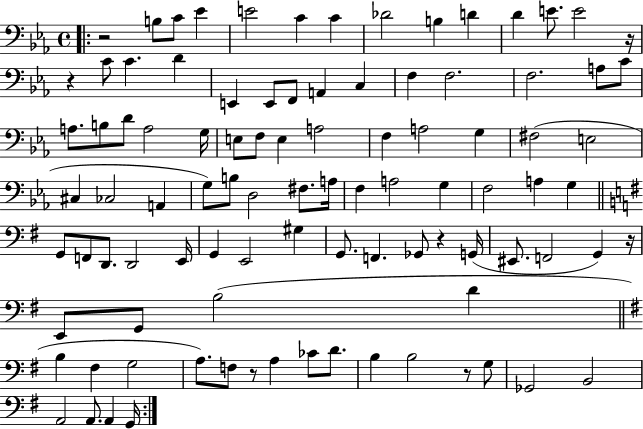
{
  \clef bass
  \time 4/4
  \defaultTimeSignature
  \key ees \major
  \repeat volta 2 { \bar ".|:" r2 b8 c'8 ees'4 | e'2 c'4 c'4 | des'2 b4 d'4 | d'4 e'8. e'2 r16 | \break r4 c'8 c'4. d'4 | e,4 e,8 f,8 a,4 c4 | f4 f2. | f2. a8 c'8 | \break a8. b8 d'8 a2 g16 | e8 f8 e4 a2 | f4 a2 g4 | fis2( e2 | \break cis4 ces2 a,4 | g8) b8 d2 fis8. a16 | f4 a2 g4 | f2 a4 g4 | \break \bar "||" \break \key g \major g,8 f,8 d,8. d,2 e,16 | g,4 e,2 gis4 | g,8. f,4. ges,8 r4 g,16( | eis,8. f,2 g,4) r16 | \break e,8 g,8 b2( d'4 | \bar "||" \break \key g \major b4 fis4 g2 | a8.) f8 r8 a4 ces'8 d'8. | b4 b2 r8 g8 | ges,2 b,2 | \break a,2 a,8. a,4 g,16 | }
}